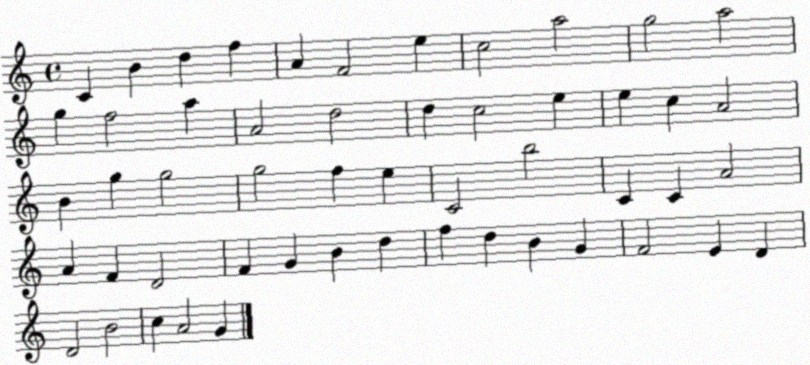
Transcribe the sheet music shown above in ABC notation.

X:1
T:
M:C
L:1/8
K:C
C2 B2 d2 f2 | A2 F4 e2 | c4 a4 | g4 a4 |
g2 f4 a2 | A4 d4 | d2 c4 e2 | e2 c2 A4 |
B2 g2 g4 | g4 f2 e2 | C4 b4 | C2 C2 A4 |
A2 F2 D4 | F2 G2 B2 d2 | f2 d2 B2 G2 | F4 E2 D2 |
D4 B4 | c2 A4 G2 |]